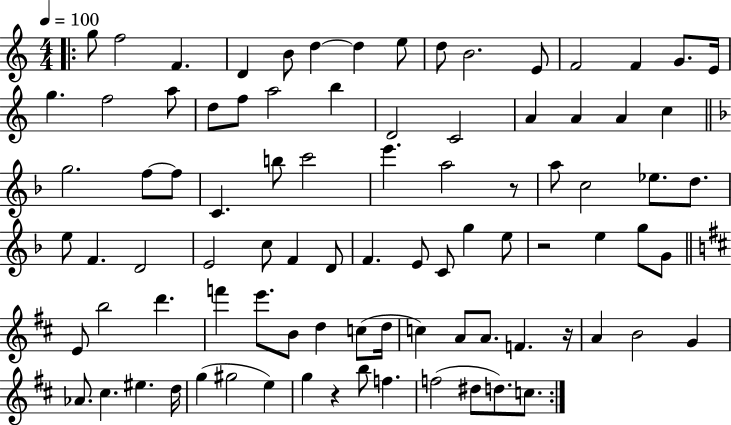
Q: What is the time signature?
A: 4/4